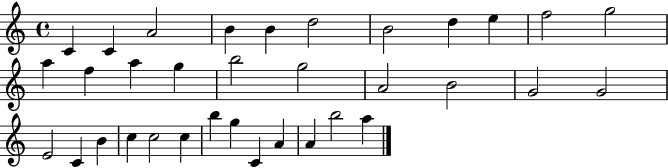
{
  \clef treble
  \time 4/4
  \defaultTimeSignature
  \key c \major
  c'4 c'4 a'2 | b'4 b'4 d''2 | b'2 d''4 e''4 | f''2 g''2 | \break a''4 f''4 a''4 g''4 | b''2 g''2 | a'2 b'2 | g'2 g'2 | \break e'2 c'4 b'4 | c''4 c''2 c''4 | b''4 g''4 c'4 a'4 | a'4 b''2 a''4 | \break \bar "|."
}